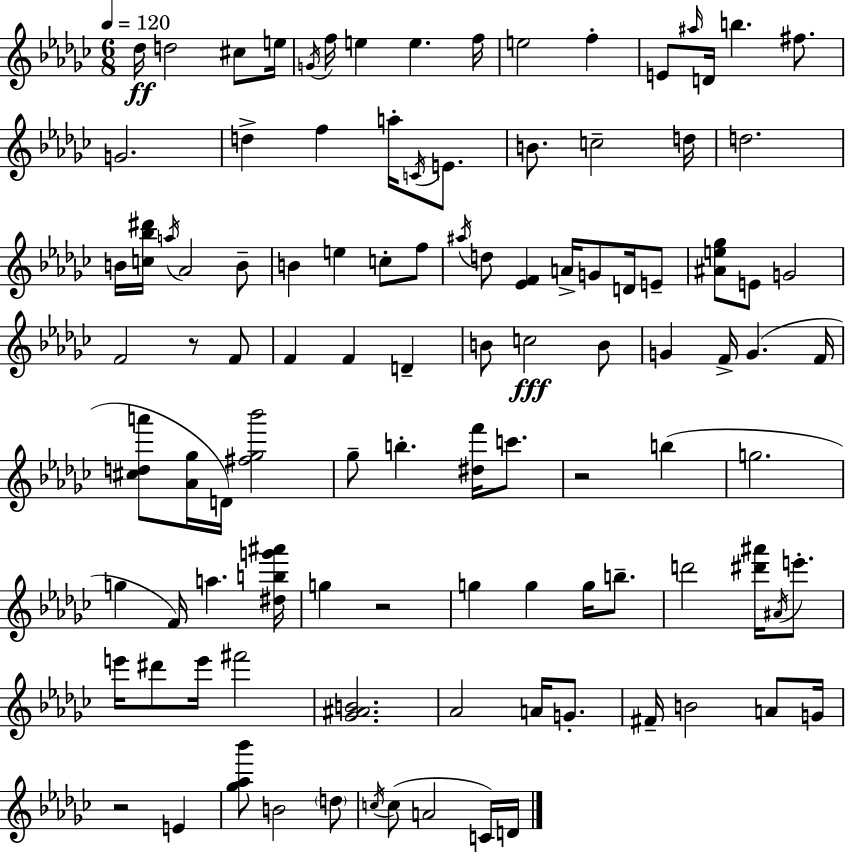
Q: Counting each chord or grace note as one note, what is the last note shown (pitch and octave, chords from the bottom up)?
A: D4